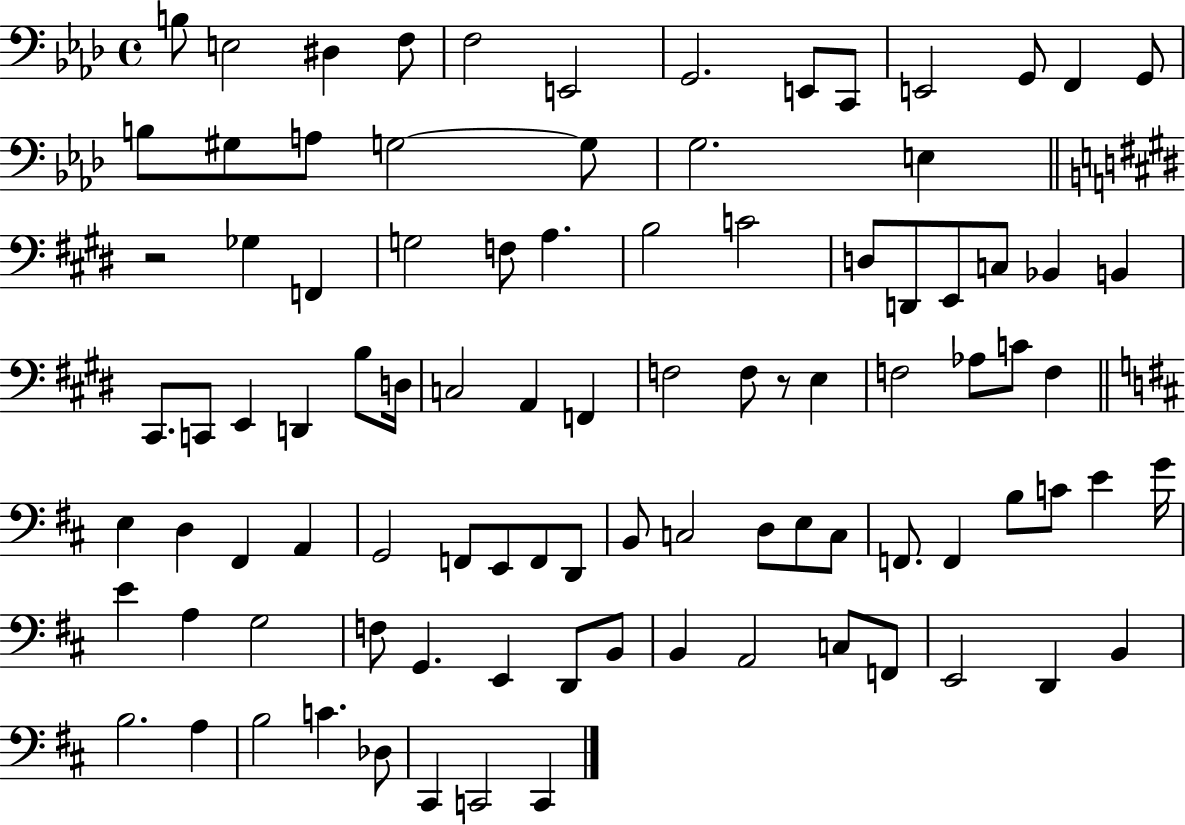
{
  \clef bass
  \time 4/4
  \defaultTimeSignature
  \key aes \major
  b8 e2 dis4 f8 | f2 e,2 | g,2. e,8 c,8 | e,2 g,8 f,4 g,8 | \break b8 gis8 a8 g2~ g8 | g2. e4 | \bar "||" \break \key e \major r2 ges4 f,4 | g2 f8 a4. | b2 c'2 | d8 d,8 e,8 c8 bes,4 b,4 | \break cis,8. c,8 e,4 d,4 b8 d16 | c2 a,4 f,4 | f2 f8 r8 e4 | f2 aes8 c'8 f4 | \break \bar "||" \break \key d \major e4 d4 fis,4 a,4 | g,2 f,8 e,8 f,8 d,8 | b,8 c2 d8 e8 c8 | f,8. f,4 b8 c'8 e'4 g'16 | \break e'4 a4 g2 | f8 g,4. e,4 d,8 b,8 | b,4 a,2 c8 f,8 | e,2 d,4 b,4 | \break b2. a4 | b2 c'4. des8 | cis,4 c,2 c,4 | \bar "|."
}